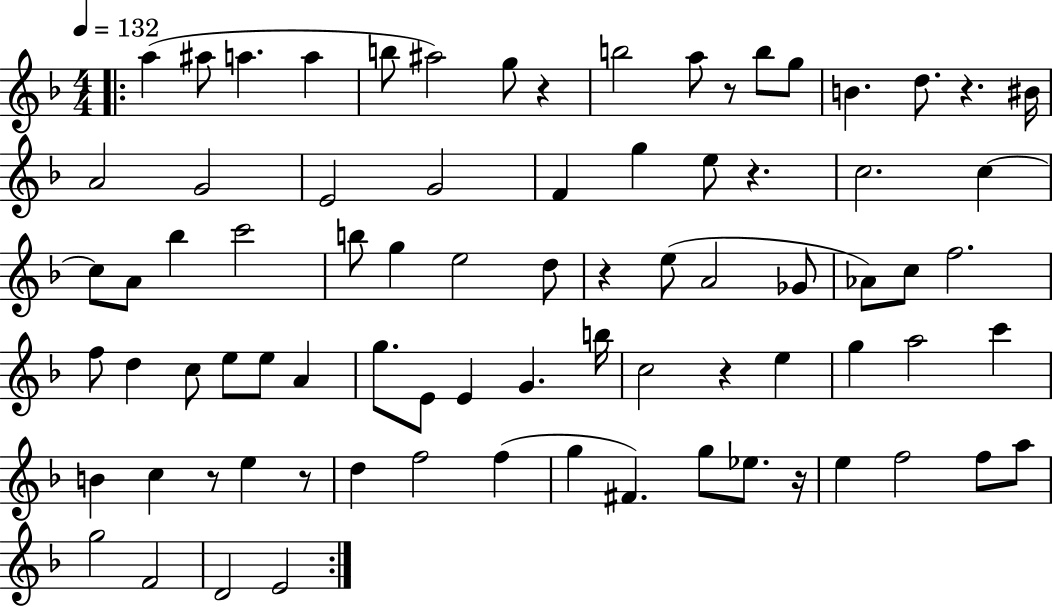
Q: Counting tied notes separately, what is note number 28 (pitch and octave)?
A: B5